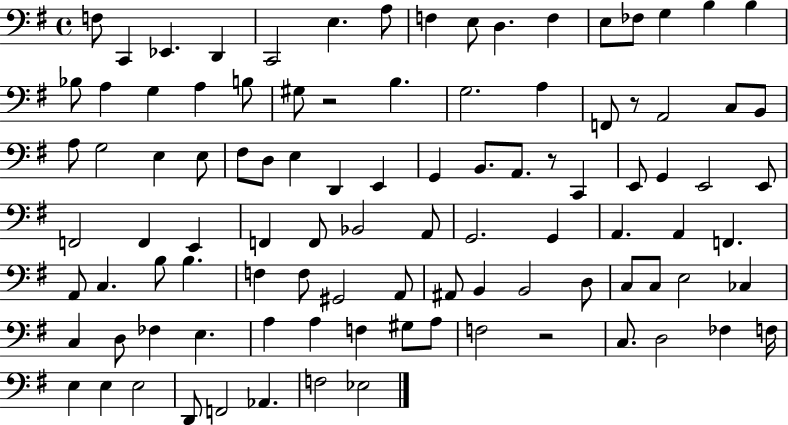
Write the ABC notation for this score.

X:1
T:
M:C
L:1/8
K:G clef=bass
=F, C,,2 _E,,3 D,,2 | C,,4 E,3 A, | =F,2 E, D,3 =F,2 | E, _F, G,2 B,2 B,2 |
_B, A,2 G,2 A,2 =B, | ^G, z4 B,3 | G,6 A,2 | =F,, z A,,4 C, B,, |
A, G,4 E,2 E, | F, D, E,2 D,,2 E,,2 | G,,2 B,,3/2 A,,3/2 z C,,2 | E,, G,,2 E,,4 E,, |
=F,,4 =F,,2 E,,2 | =F,,2 =F,, _B,,4 A,, | G,,6 G,,2 | A,,3 A,,2 =F,,3 |
A,, C,3 B, B,3 | =F,2 =F, ^G,,4 A,, | ^A,, B,,2 B,,4 D, | C, C, E,4 _C,2 |
C,2 D, _F,2 E,3 | A,2 A,2 =F,2 ^G, A, | =F,4 z4 | C,3/2 D,4 _F,2 =F,/2 |
E,2 E,2 E,4 | D,, =F,,4 _A,,3 | =F,4 _E,4 |]